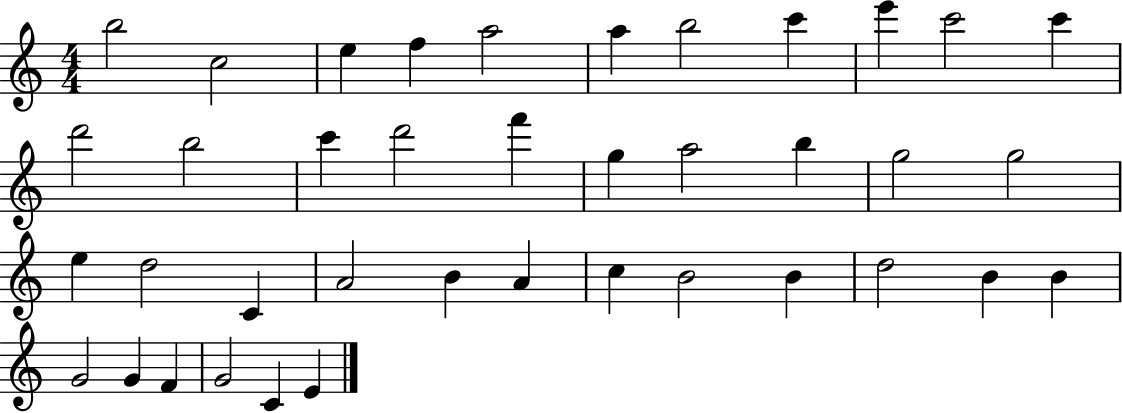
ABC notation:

X:1
T:
M:4/4
L:1/8
K:C
b4 c4 | e2 f2 a4 | a2 b4 c'2 | e'2 c'4 c'2 |
d'4 b4 | c'2 d'4 f'2 | g2 a4 b2 | g4 g4 |
e2 d4 C2 | A4 B2 A2 | c2 B4 B2 | d4 B2 B2 |
G4 G2 F2 | G4 C2 E2 |]